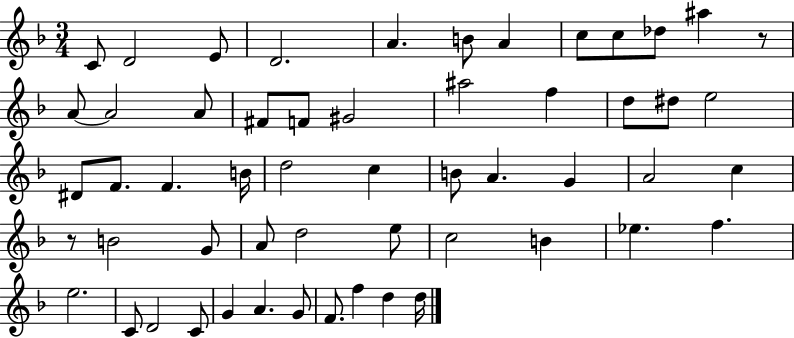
C4/e D4/h E4/e D4/h. A4/q. B4/e A4/q C5/e C5/e Db5/e A#5/q R/e A4/e A4/h A4/e F#4/e F4/e G#4/h A#5/h F5/q D5/e D#5/e E5/h D#4/e F4/e. F4/q. B4/s D5/h C5/q B4/e A4/q. G4/q A4/h C5/q R/e B4/h G4/e A4/e D5/h E5/e C5/h B4/q Eb5/q. F5/q. E5/h. C4/e D4/h C4/e G4/q A4/q. G4/e F4/e. F5/q D5/q D5/s